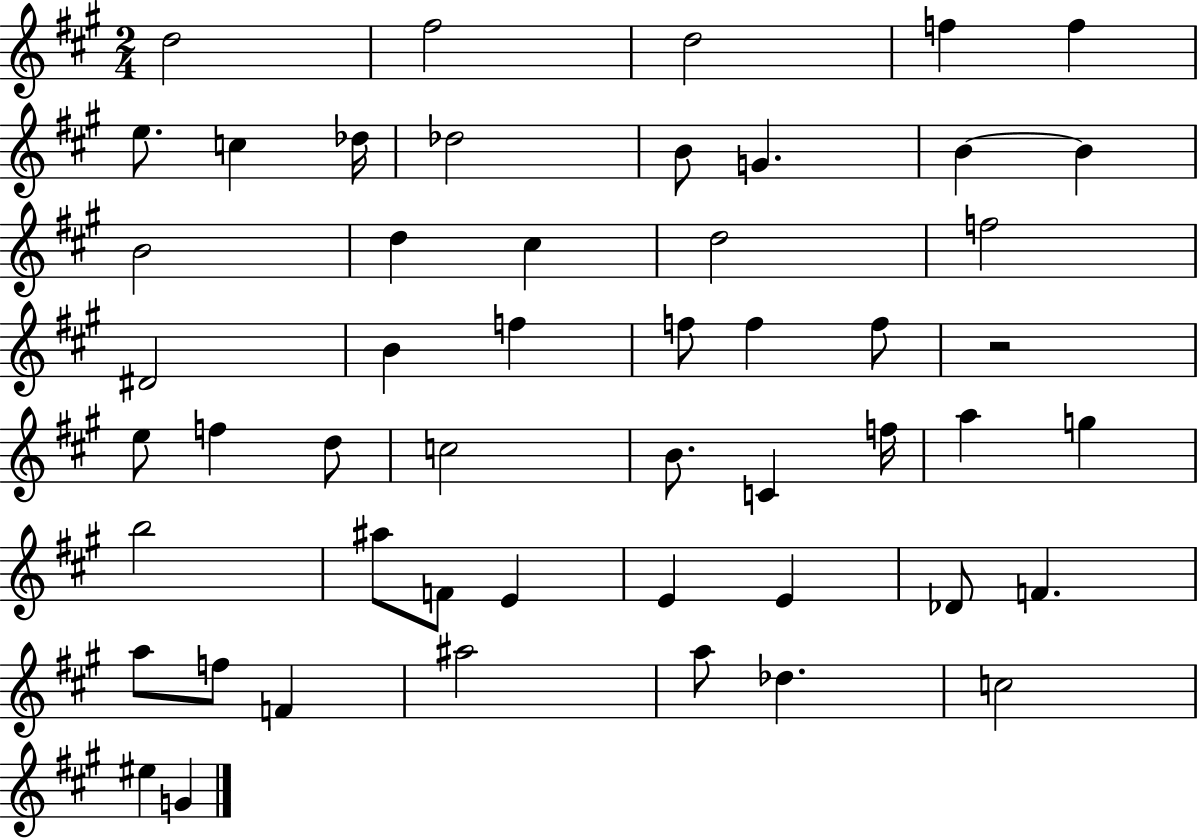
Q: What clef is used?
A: treble